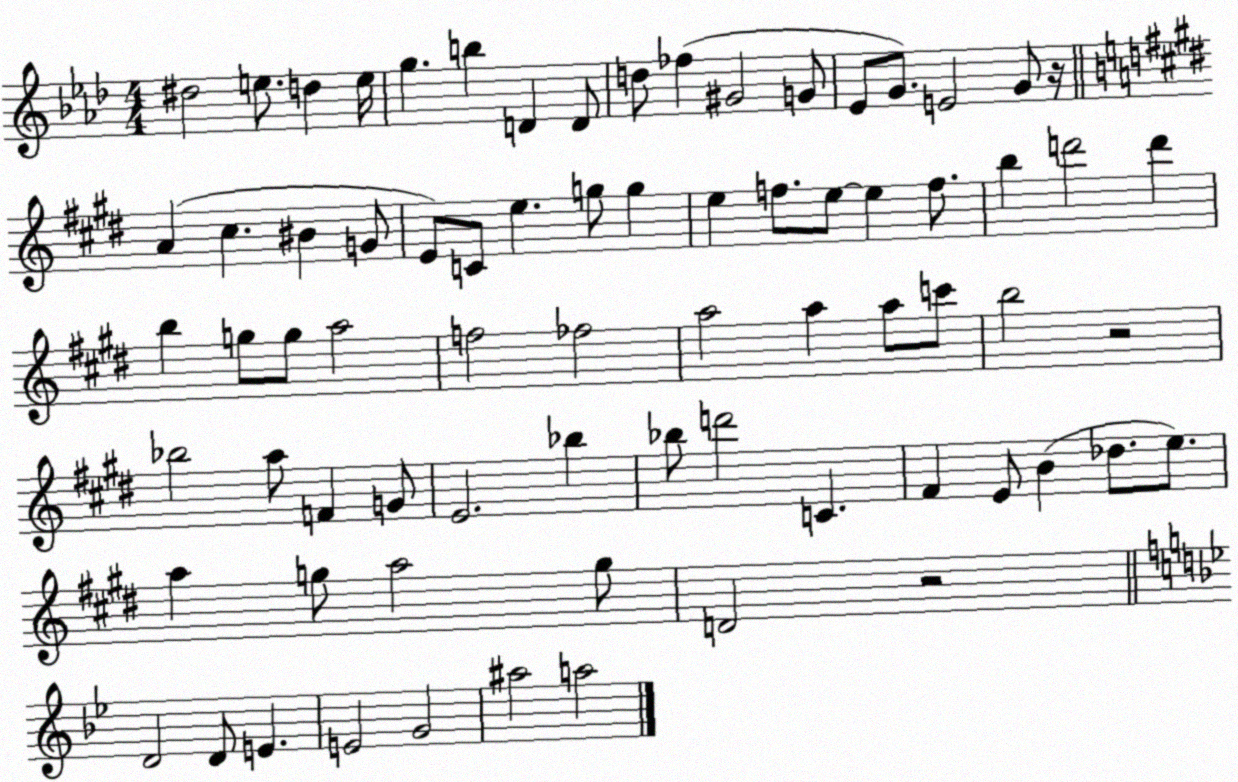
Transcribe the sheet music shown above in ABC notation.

X:1
T:
M:4/4
L:1/8
K:Ab
^d4 =e3/2 =d2 =e/2 | g3 =b2 =D2 =D | =d (_f2 ^G4 =G | E G3/2) =E4 G z/2 ||
K:E
(A2 c3 ^B2 =G | E) =C e3 =g =g2 | e2 =f3/2 e- e2 =f3/2 | b2 =d'4 =d'2 |
b2 =g =g a4 | =f4 _f4 | a4 a2 a =c' | b4 z4 |
_b4 a =F2 =G | E6 _b2 | _b =d'4 =C3 | F2 E (B2 _d3/2 e3/2) |
a2 =g a4 =g | =D4 z4 ||
K:Bb
D4 D =E3 | =E4 G4 | ^a4 =a4 |]